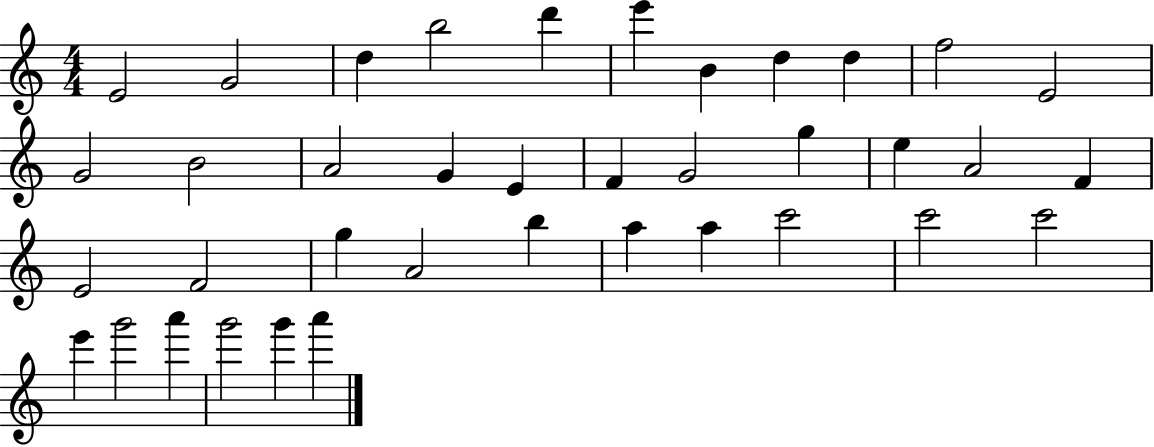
E4/h G4/h D5/q B5/h D6/q E6/q B4/q D5/q D5/q F5/h E4/h G4/h B4/h A4/h G4/q E4/q F4/q G4/h G5/q E5/q A4/h F4/q E4/h F4/h G5/q A4/h B5/q A5/q A5/q C6/h C6/h C6/h E6/q G6/h A6/q G6/h G6/q A6/q